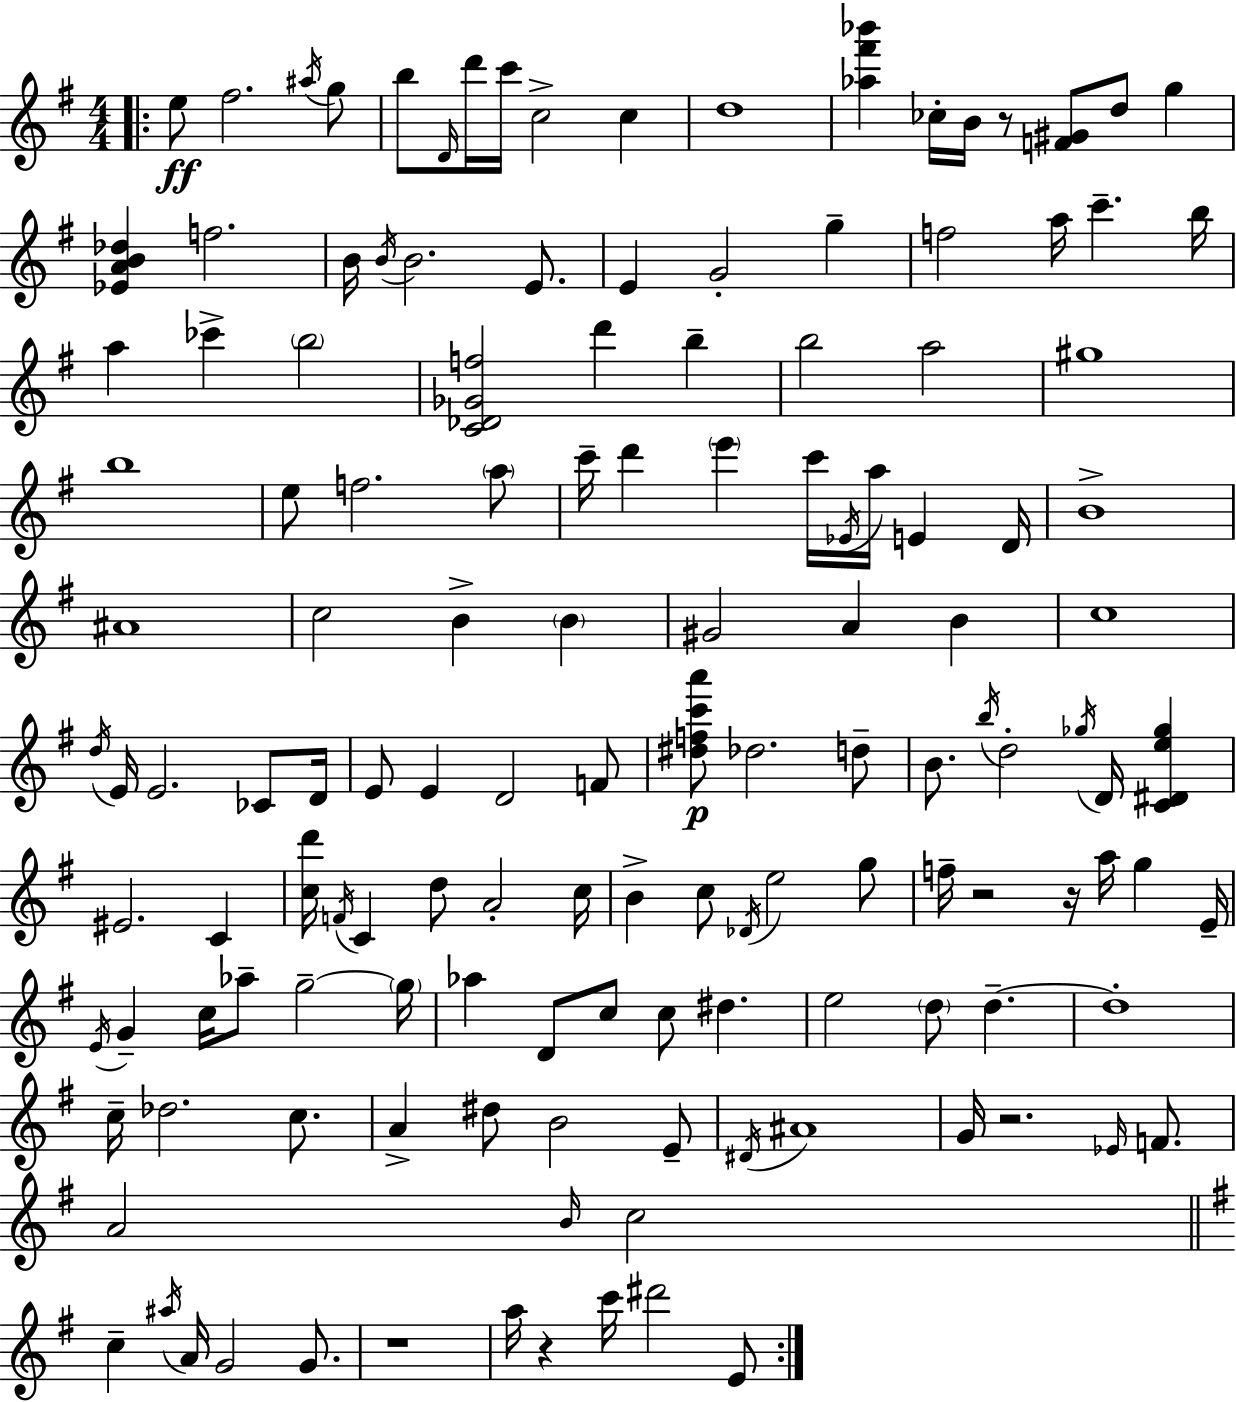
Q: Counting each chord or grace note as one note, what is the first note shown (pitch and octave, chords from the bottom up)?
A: E5